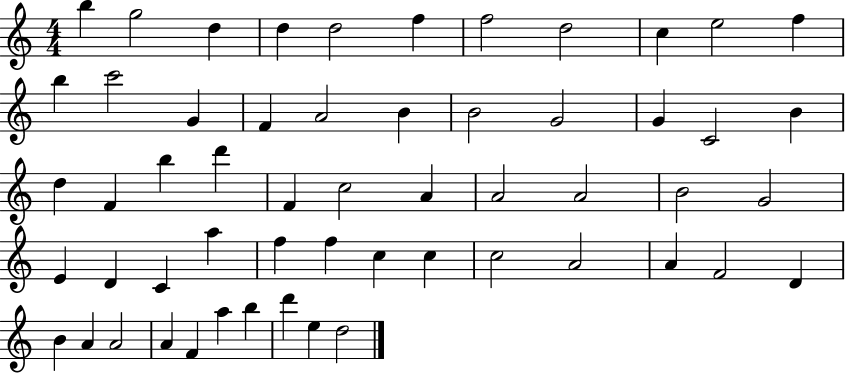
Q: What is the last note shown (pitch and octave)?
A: D5